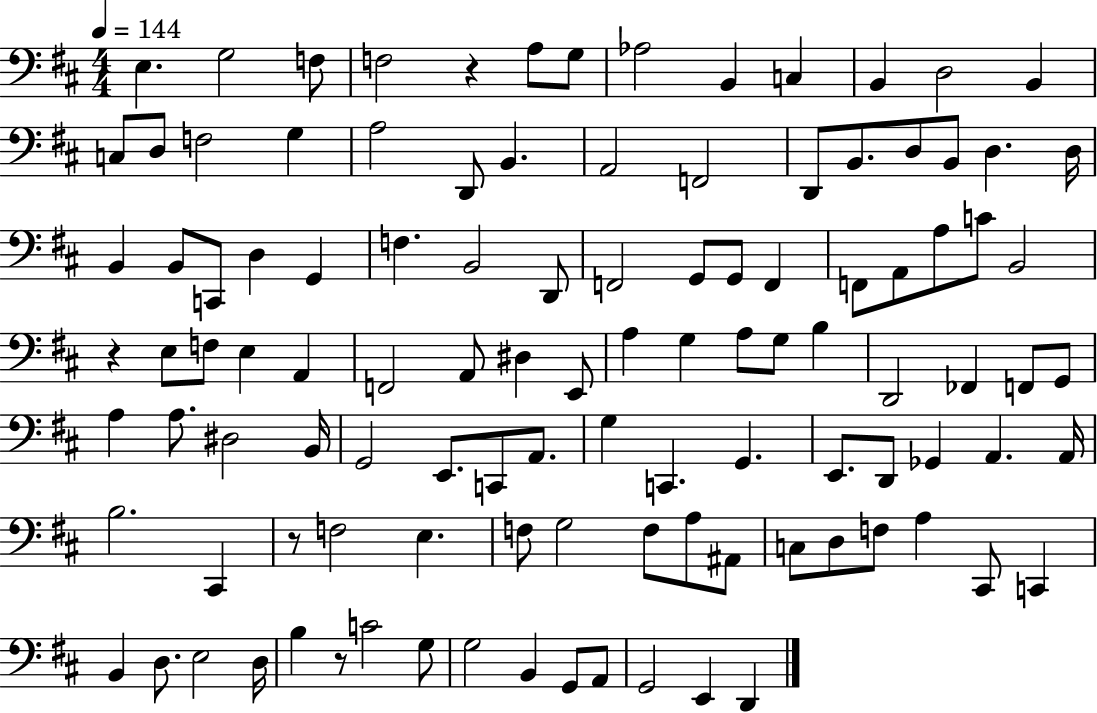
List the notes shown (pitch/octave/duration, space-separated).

E3/q. G3/h F3/e F3/h R/q A3/e G3/e Ab3/h B2/q C3/q B2/q D3/h B2/q C3/e D3/e F3/h G3/q A3/h D2/e B2/q. A2/h F2/h D2/e B2/e. D3/e B2/e D3/q. D3/s B2/q B2/e C2/e D3/q G2/q F3/q. B2/h D2/e F2/h G2/e G2/e F2/q F2/e A2/e A3/e C4/e B2/h R/q E3/e F3/e E3/q A2/q F2/h A2/e D#3/q E2/e A3/q G3/q A3/e G3/e B3/q D2/h Fb2/q F2/e G2/e A3/q A3/e. D#3/h B2/s G2/h E2/e. C2/e A2/e. G3/q C2/q. G2/q. E2/e. D2/e Gb2/q A2/q. A2/s B3/h. C#2/q R/e F3/h E3/q. F3/e G3/h F3/e A3/e A#2/e C3/e D3/e F3/e A3/q C#2/e C2/q B2/q D3/e. E3/h D3/s B3/q R/e C4/h G3/e G3/h B2/q G2/e A2/e G2/h E2/q D2/q